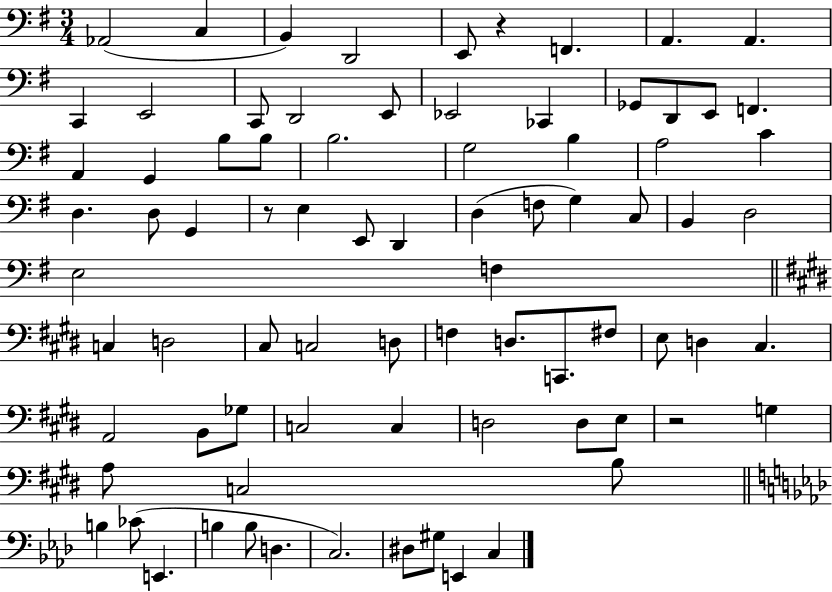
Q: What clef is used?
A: bass